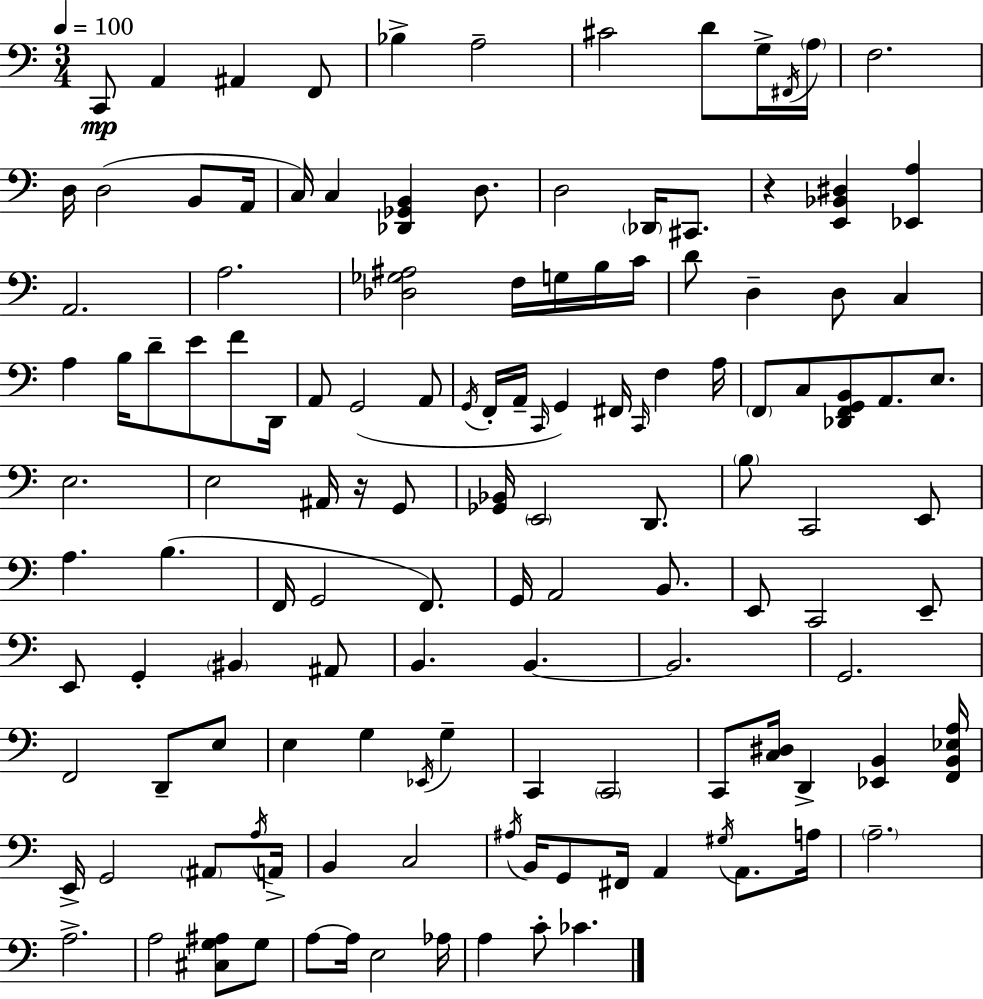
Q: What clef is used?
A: bass